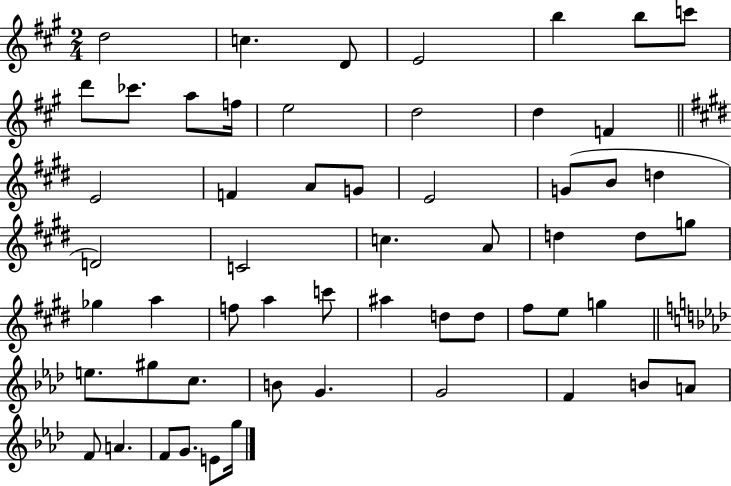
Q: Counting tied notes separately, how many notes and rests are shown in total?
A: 56